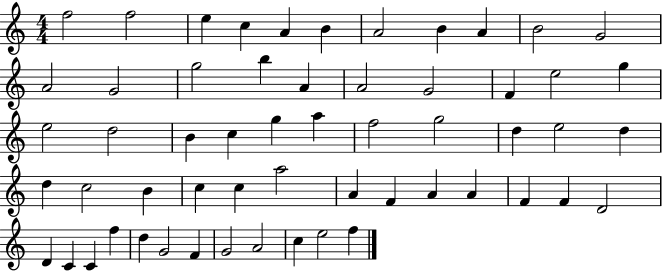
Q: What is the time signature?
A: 4/4